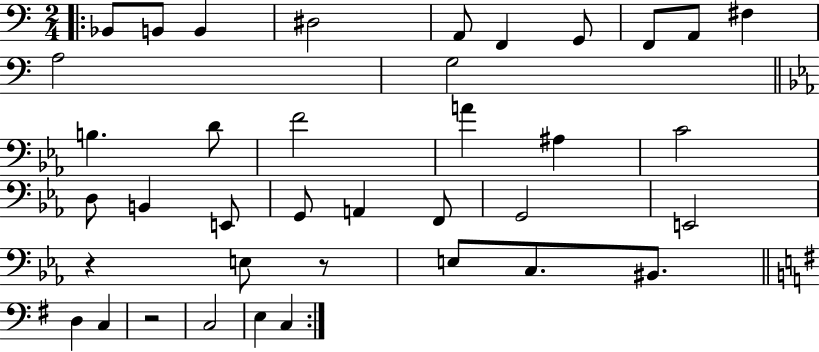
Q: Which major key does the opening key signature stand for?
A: C major